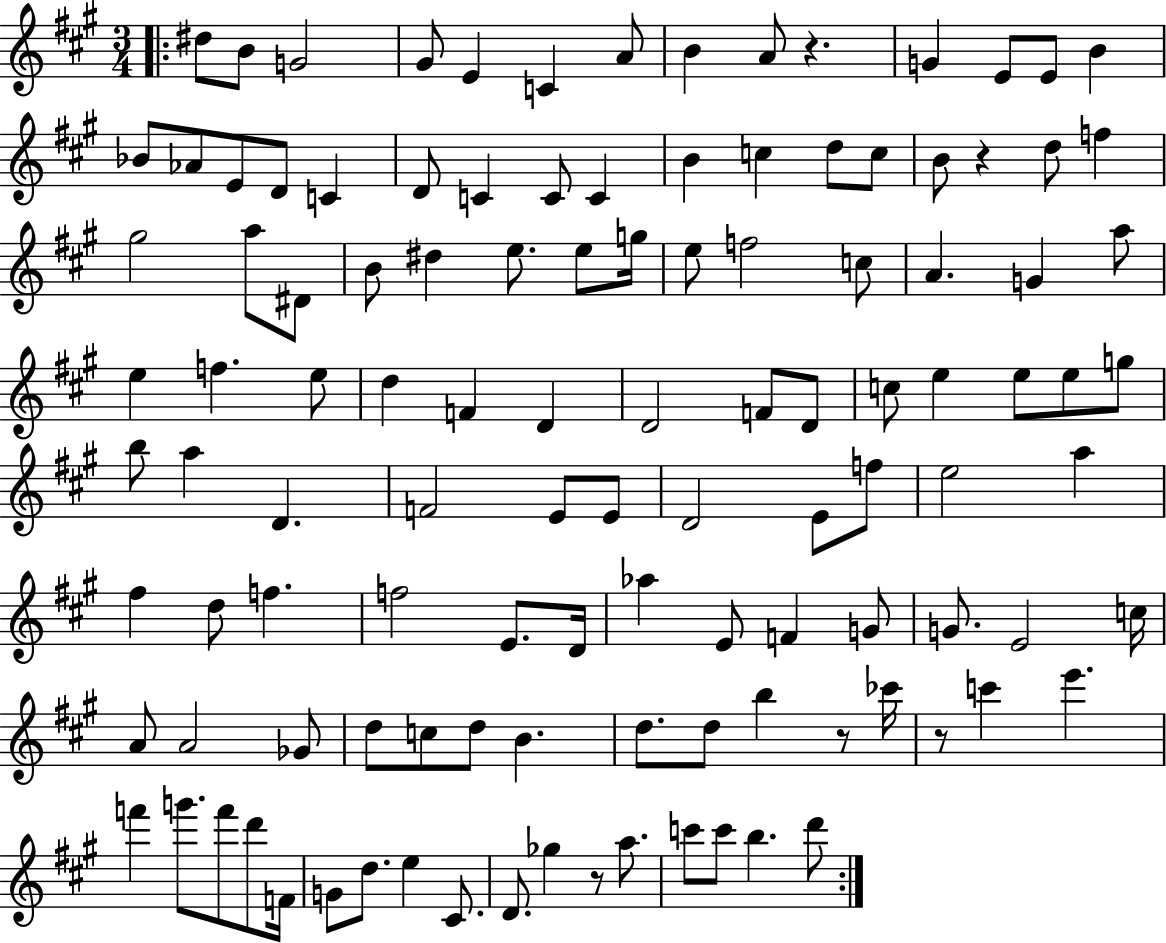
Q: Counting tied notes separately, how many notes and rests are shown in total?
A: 115